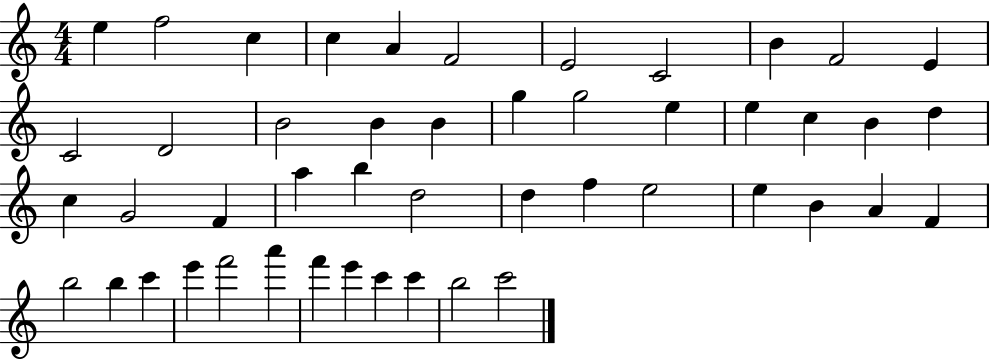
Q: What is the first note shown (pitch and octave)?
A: E5